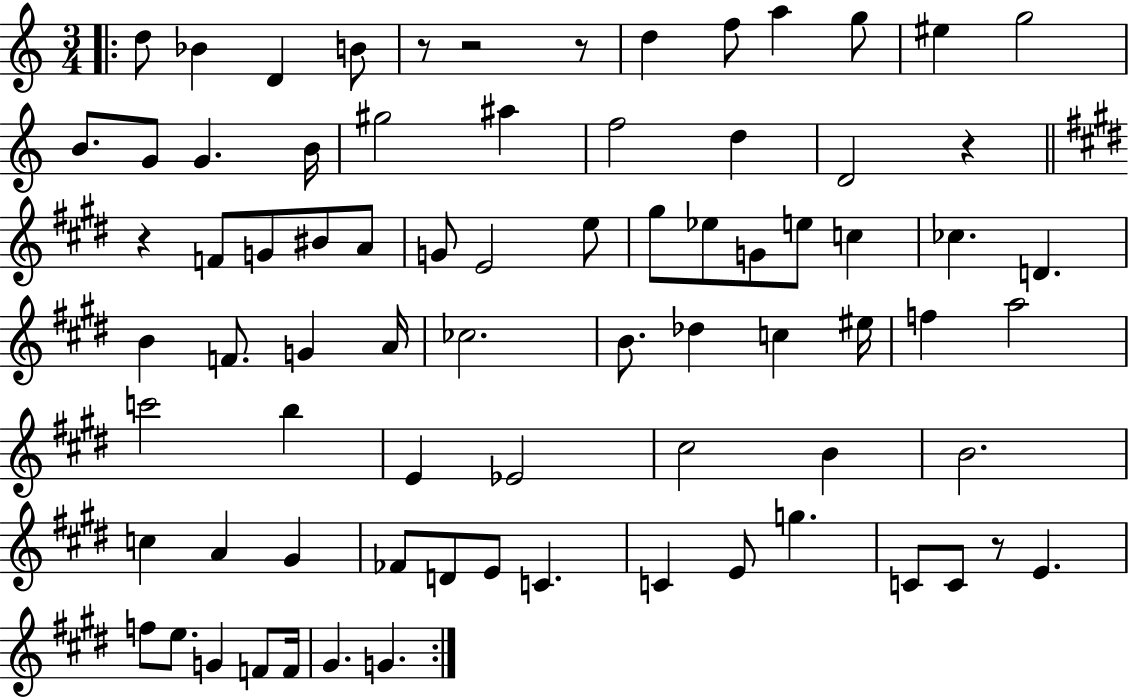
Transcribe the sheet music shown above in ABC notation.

X:1
T:
M:3/4
L:1/8
K:C
|: d _B2 D2 =B | z z4 z | d2 f a2 g | ^e2 g4 |
B3/2 G G3 B/2 | ^g4 ^a2 | f4 d2 | D4 z2 ||
K:E
z2 =F =G ^B A | =G E4 e | g _e =G =e =c2 | _c3 =D3 |
B2 =F3/2 =G2 A/2 | _c6 | B3/2 _d2 =c2 ^e/2 | =f2 a4 |
=c'4 b2 | E2 _E4 | c4 B2 | B6 |
=c2 A2 G2 | _F =D E =C3 | =C2 E =g3 | =C =C z E3 |
=f e3/2 =G2 =F =F/2 | G3 =G3 :|